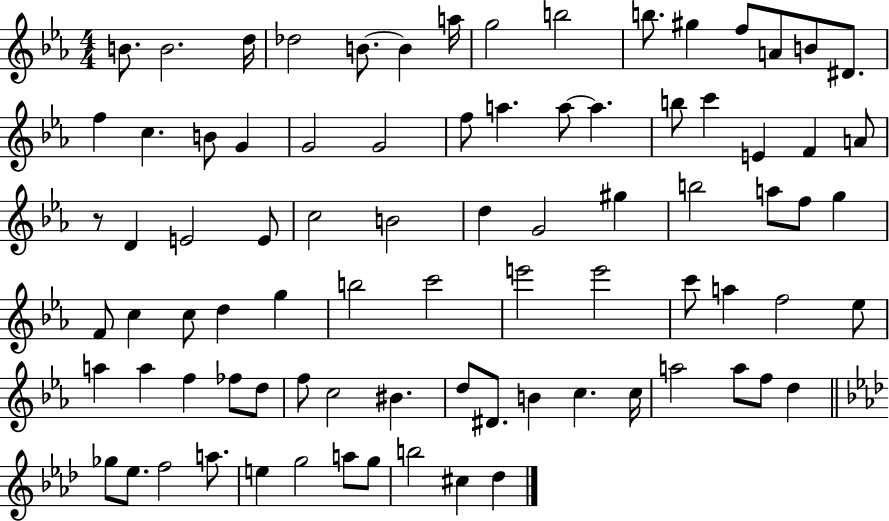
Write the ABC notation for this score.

X:1
T:
M:4/4
L:1/8
K:Eb
=B3/2 =B6 d/2 | _d4 =B3/2- =B2 =a/2 | g4 =b4 | =b3/2 ^g2 f =A =B ^D3/2 |
f2 c3 =B G2 | G4 G4 | f =a3 =a- =a3 | =b c'2 =E2 F2 =A |
z D2 =E4 =E | c4 =B4 | d2 G4 ^g2 | =b4 =a f g2 |
F c2 c d2 g2 | =b4 c'4 | =e'4 =e'4 | c' =a2 f4 e |
=a2 =a2 f2 _f d | f c4 ^B3 | d ^D3/2 =B2 c3 c/2 | =a4 =a f d2 ||
K:Ab
_g e3/2 f4 =a3/2 | =e2 g4 =a g | =b4 ^c2 d2 |]